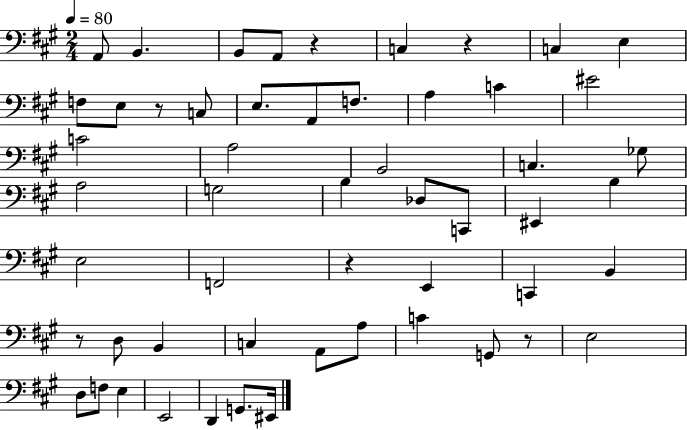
A2/e B2/q. B2/e A2/e R/q C3/q R/q C3/q E3/q F3/e E3/e R/e C3/e E3/e. A2/e F3/e. A3/q C4/q E#4/h C4/h A3/h B2/h C3/q. Gb3/e A3/h G3/h B3/q Db3/e C2/e E#2/q B3/q E3/h F2/h R/q E2/q C2/q B2/q R/e D3/e B2/q C3/q A2/e A3/e C4/q G2/e R/e E3/h D3/e F3/e E3/q E2/h D2/q G2/e. E#2/s